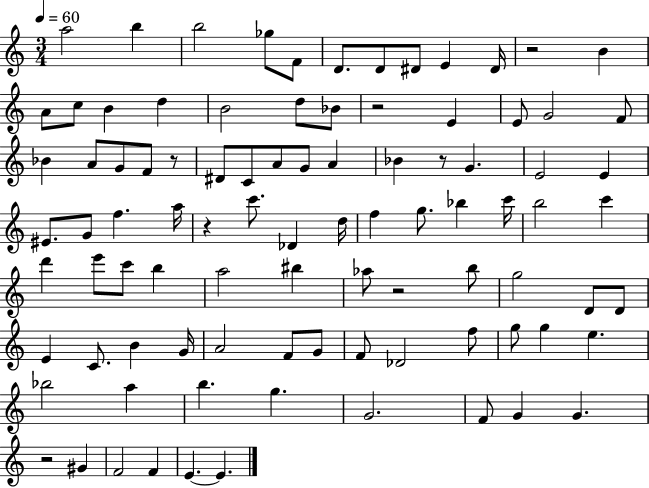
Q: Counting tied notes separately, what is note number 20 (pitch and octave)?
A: E4